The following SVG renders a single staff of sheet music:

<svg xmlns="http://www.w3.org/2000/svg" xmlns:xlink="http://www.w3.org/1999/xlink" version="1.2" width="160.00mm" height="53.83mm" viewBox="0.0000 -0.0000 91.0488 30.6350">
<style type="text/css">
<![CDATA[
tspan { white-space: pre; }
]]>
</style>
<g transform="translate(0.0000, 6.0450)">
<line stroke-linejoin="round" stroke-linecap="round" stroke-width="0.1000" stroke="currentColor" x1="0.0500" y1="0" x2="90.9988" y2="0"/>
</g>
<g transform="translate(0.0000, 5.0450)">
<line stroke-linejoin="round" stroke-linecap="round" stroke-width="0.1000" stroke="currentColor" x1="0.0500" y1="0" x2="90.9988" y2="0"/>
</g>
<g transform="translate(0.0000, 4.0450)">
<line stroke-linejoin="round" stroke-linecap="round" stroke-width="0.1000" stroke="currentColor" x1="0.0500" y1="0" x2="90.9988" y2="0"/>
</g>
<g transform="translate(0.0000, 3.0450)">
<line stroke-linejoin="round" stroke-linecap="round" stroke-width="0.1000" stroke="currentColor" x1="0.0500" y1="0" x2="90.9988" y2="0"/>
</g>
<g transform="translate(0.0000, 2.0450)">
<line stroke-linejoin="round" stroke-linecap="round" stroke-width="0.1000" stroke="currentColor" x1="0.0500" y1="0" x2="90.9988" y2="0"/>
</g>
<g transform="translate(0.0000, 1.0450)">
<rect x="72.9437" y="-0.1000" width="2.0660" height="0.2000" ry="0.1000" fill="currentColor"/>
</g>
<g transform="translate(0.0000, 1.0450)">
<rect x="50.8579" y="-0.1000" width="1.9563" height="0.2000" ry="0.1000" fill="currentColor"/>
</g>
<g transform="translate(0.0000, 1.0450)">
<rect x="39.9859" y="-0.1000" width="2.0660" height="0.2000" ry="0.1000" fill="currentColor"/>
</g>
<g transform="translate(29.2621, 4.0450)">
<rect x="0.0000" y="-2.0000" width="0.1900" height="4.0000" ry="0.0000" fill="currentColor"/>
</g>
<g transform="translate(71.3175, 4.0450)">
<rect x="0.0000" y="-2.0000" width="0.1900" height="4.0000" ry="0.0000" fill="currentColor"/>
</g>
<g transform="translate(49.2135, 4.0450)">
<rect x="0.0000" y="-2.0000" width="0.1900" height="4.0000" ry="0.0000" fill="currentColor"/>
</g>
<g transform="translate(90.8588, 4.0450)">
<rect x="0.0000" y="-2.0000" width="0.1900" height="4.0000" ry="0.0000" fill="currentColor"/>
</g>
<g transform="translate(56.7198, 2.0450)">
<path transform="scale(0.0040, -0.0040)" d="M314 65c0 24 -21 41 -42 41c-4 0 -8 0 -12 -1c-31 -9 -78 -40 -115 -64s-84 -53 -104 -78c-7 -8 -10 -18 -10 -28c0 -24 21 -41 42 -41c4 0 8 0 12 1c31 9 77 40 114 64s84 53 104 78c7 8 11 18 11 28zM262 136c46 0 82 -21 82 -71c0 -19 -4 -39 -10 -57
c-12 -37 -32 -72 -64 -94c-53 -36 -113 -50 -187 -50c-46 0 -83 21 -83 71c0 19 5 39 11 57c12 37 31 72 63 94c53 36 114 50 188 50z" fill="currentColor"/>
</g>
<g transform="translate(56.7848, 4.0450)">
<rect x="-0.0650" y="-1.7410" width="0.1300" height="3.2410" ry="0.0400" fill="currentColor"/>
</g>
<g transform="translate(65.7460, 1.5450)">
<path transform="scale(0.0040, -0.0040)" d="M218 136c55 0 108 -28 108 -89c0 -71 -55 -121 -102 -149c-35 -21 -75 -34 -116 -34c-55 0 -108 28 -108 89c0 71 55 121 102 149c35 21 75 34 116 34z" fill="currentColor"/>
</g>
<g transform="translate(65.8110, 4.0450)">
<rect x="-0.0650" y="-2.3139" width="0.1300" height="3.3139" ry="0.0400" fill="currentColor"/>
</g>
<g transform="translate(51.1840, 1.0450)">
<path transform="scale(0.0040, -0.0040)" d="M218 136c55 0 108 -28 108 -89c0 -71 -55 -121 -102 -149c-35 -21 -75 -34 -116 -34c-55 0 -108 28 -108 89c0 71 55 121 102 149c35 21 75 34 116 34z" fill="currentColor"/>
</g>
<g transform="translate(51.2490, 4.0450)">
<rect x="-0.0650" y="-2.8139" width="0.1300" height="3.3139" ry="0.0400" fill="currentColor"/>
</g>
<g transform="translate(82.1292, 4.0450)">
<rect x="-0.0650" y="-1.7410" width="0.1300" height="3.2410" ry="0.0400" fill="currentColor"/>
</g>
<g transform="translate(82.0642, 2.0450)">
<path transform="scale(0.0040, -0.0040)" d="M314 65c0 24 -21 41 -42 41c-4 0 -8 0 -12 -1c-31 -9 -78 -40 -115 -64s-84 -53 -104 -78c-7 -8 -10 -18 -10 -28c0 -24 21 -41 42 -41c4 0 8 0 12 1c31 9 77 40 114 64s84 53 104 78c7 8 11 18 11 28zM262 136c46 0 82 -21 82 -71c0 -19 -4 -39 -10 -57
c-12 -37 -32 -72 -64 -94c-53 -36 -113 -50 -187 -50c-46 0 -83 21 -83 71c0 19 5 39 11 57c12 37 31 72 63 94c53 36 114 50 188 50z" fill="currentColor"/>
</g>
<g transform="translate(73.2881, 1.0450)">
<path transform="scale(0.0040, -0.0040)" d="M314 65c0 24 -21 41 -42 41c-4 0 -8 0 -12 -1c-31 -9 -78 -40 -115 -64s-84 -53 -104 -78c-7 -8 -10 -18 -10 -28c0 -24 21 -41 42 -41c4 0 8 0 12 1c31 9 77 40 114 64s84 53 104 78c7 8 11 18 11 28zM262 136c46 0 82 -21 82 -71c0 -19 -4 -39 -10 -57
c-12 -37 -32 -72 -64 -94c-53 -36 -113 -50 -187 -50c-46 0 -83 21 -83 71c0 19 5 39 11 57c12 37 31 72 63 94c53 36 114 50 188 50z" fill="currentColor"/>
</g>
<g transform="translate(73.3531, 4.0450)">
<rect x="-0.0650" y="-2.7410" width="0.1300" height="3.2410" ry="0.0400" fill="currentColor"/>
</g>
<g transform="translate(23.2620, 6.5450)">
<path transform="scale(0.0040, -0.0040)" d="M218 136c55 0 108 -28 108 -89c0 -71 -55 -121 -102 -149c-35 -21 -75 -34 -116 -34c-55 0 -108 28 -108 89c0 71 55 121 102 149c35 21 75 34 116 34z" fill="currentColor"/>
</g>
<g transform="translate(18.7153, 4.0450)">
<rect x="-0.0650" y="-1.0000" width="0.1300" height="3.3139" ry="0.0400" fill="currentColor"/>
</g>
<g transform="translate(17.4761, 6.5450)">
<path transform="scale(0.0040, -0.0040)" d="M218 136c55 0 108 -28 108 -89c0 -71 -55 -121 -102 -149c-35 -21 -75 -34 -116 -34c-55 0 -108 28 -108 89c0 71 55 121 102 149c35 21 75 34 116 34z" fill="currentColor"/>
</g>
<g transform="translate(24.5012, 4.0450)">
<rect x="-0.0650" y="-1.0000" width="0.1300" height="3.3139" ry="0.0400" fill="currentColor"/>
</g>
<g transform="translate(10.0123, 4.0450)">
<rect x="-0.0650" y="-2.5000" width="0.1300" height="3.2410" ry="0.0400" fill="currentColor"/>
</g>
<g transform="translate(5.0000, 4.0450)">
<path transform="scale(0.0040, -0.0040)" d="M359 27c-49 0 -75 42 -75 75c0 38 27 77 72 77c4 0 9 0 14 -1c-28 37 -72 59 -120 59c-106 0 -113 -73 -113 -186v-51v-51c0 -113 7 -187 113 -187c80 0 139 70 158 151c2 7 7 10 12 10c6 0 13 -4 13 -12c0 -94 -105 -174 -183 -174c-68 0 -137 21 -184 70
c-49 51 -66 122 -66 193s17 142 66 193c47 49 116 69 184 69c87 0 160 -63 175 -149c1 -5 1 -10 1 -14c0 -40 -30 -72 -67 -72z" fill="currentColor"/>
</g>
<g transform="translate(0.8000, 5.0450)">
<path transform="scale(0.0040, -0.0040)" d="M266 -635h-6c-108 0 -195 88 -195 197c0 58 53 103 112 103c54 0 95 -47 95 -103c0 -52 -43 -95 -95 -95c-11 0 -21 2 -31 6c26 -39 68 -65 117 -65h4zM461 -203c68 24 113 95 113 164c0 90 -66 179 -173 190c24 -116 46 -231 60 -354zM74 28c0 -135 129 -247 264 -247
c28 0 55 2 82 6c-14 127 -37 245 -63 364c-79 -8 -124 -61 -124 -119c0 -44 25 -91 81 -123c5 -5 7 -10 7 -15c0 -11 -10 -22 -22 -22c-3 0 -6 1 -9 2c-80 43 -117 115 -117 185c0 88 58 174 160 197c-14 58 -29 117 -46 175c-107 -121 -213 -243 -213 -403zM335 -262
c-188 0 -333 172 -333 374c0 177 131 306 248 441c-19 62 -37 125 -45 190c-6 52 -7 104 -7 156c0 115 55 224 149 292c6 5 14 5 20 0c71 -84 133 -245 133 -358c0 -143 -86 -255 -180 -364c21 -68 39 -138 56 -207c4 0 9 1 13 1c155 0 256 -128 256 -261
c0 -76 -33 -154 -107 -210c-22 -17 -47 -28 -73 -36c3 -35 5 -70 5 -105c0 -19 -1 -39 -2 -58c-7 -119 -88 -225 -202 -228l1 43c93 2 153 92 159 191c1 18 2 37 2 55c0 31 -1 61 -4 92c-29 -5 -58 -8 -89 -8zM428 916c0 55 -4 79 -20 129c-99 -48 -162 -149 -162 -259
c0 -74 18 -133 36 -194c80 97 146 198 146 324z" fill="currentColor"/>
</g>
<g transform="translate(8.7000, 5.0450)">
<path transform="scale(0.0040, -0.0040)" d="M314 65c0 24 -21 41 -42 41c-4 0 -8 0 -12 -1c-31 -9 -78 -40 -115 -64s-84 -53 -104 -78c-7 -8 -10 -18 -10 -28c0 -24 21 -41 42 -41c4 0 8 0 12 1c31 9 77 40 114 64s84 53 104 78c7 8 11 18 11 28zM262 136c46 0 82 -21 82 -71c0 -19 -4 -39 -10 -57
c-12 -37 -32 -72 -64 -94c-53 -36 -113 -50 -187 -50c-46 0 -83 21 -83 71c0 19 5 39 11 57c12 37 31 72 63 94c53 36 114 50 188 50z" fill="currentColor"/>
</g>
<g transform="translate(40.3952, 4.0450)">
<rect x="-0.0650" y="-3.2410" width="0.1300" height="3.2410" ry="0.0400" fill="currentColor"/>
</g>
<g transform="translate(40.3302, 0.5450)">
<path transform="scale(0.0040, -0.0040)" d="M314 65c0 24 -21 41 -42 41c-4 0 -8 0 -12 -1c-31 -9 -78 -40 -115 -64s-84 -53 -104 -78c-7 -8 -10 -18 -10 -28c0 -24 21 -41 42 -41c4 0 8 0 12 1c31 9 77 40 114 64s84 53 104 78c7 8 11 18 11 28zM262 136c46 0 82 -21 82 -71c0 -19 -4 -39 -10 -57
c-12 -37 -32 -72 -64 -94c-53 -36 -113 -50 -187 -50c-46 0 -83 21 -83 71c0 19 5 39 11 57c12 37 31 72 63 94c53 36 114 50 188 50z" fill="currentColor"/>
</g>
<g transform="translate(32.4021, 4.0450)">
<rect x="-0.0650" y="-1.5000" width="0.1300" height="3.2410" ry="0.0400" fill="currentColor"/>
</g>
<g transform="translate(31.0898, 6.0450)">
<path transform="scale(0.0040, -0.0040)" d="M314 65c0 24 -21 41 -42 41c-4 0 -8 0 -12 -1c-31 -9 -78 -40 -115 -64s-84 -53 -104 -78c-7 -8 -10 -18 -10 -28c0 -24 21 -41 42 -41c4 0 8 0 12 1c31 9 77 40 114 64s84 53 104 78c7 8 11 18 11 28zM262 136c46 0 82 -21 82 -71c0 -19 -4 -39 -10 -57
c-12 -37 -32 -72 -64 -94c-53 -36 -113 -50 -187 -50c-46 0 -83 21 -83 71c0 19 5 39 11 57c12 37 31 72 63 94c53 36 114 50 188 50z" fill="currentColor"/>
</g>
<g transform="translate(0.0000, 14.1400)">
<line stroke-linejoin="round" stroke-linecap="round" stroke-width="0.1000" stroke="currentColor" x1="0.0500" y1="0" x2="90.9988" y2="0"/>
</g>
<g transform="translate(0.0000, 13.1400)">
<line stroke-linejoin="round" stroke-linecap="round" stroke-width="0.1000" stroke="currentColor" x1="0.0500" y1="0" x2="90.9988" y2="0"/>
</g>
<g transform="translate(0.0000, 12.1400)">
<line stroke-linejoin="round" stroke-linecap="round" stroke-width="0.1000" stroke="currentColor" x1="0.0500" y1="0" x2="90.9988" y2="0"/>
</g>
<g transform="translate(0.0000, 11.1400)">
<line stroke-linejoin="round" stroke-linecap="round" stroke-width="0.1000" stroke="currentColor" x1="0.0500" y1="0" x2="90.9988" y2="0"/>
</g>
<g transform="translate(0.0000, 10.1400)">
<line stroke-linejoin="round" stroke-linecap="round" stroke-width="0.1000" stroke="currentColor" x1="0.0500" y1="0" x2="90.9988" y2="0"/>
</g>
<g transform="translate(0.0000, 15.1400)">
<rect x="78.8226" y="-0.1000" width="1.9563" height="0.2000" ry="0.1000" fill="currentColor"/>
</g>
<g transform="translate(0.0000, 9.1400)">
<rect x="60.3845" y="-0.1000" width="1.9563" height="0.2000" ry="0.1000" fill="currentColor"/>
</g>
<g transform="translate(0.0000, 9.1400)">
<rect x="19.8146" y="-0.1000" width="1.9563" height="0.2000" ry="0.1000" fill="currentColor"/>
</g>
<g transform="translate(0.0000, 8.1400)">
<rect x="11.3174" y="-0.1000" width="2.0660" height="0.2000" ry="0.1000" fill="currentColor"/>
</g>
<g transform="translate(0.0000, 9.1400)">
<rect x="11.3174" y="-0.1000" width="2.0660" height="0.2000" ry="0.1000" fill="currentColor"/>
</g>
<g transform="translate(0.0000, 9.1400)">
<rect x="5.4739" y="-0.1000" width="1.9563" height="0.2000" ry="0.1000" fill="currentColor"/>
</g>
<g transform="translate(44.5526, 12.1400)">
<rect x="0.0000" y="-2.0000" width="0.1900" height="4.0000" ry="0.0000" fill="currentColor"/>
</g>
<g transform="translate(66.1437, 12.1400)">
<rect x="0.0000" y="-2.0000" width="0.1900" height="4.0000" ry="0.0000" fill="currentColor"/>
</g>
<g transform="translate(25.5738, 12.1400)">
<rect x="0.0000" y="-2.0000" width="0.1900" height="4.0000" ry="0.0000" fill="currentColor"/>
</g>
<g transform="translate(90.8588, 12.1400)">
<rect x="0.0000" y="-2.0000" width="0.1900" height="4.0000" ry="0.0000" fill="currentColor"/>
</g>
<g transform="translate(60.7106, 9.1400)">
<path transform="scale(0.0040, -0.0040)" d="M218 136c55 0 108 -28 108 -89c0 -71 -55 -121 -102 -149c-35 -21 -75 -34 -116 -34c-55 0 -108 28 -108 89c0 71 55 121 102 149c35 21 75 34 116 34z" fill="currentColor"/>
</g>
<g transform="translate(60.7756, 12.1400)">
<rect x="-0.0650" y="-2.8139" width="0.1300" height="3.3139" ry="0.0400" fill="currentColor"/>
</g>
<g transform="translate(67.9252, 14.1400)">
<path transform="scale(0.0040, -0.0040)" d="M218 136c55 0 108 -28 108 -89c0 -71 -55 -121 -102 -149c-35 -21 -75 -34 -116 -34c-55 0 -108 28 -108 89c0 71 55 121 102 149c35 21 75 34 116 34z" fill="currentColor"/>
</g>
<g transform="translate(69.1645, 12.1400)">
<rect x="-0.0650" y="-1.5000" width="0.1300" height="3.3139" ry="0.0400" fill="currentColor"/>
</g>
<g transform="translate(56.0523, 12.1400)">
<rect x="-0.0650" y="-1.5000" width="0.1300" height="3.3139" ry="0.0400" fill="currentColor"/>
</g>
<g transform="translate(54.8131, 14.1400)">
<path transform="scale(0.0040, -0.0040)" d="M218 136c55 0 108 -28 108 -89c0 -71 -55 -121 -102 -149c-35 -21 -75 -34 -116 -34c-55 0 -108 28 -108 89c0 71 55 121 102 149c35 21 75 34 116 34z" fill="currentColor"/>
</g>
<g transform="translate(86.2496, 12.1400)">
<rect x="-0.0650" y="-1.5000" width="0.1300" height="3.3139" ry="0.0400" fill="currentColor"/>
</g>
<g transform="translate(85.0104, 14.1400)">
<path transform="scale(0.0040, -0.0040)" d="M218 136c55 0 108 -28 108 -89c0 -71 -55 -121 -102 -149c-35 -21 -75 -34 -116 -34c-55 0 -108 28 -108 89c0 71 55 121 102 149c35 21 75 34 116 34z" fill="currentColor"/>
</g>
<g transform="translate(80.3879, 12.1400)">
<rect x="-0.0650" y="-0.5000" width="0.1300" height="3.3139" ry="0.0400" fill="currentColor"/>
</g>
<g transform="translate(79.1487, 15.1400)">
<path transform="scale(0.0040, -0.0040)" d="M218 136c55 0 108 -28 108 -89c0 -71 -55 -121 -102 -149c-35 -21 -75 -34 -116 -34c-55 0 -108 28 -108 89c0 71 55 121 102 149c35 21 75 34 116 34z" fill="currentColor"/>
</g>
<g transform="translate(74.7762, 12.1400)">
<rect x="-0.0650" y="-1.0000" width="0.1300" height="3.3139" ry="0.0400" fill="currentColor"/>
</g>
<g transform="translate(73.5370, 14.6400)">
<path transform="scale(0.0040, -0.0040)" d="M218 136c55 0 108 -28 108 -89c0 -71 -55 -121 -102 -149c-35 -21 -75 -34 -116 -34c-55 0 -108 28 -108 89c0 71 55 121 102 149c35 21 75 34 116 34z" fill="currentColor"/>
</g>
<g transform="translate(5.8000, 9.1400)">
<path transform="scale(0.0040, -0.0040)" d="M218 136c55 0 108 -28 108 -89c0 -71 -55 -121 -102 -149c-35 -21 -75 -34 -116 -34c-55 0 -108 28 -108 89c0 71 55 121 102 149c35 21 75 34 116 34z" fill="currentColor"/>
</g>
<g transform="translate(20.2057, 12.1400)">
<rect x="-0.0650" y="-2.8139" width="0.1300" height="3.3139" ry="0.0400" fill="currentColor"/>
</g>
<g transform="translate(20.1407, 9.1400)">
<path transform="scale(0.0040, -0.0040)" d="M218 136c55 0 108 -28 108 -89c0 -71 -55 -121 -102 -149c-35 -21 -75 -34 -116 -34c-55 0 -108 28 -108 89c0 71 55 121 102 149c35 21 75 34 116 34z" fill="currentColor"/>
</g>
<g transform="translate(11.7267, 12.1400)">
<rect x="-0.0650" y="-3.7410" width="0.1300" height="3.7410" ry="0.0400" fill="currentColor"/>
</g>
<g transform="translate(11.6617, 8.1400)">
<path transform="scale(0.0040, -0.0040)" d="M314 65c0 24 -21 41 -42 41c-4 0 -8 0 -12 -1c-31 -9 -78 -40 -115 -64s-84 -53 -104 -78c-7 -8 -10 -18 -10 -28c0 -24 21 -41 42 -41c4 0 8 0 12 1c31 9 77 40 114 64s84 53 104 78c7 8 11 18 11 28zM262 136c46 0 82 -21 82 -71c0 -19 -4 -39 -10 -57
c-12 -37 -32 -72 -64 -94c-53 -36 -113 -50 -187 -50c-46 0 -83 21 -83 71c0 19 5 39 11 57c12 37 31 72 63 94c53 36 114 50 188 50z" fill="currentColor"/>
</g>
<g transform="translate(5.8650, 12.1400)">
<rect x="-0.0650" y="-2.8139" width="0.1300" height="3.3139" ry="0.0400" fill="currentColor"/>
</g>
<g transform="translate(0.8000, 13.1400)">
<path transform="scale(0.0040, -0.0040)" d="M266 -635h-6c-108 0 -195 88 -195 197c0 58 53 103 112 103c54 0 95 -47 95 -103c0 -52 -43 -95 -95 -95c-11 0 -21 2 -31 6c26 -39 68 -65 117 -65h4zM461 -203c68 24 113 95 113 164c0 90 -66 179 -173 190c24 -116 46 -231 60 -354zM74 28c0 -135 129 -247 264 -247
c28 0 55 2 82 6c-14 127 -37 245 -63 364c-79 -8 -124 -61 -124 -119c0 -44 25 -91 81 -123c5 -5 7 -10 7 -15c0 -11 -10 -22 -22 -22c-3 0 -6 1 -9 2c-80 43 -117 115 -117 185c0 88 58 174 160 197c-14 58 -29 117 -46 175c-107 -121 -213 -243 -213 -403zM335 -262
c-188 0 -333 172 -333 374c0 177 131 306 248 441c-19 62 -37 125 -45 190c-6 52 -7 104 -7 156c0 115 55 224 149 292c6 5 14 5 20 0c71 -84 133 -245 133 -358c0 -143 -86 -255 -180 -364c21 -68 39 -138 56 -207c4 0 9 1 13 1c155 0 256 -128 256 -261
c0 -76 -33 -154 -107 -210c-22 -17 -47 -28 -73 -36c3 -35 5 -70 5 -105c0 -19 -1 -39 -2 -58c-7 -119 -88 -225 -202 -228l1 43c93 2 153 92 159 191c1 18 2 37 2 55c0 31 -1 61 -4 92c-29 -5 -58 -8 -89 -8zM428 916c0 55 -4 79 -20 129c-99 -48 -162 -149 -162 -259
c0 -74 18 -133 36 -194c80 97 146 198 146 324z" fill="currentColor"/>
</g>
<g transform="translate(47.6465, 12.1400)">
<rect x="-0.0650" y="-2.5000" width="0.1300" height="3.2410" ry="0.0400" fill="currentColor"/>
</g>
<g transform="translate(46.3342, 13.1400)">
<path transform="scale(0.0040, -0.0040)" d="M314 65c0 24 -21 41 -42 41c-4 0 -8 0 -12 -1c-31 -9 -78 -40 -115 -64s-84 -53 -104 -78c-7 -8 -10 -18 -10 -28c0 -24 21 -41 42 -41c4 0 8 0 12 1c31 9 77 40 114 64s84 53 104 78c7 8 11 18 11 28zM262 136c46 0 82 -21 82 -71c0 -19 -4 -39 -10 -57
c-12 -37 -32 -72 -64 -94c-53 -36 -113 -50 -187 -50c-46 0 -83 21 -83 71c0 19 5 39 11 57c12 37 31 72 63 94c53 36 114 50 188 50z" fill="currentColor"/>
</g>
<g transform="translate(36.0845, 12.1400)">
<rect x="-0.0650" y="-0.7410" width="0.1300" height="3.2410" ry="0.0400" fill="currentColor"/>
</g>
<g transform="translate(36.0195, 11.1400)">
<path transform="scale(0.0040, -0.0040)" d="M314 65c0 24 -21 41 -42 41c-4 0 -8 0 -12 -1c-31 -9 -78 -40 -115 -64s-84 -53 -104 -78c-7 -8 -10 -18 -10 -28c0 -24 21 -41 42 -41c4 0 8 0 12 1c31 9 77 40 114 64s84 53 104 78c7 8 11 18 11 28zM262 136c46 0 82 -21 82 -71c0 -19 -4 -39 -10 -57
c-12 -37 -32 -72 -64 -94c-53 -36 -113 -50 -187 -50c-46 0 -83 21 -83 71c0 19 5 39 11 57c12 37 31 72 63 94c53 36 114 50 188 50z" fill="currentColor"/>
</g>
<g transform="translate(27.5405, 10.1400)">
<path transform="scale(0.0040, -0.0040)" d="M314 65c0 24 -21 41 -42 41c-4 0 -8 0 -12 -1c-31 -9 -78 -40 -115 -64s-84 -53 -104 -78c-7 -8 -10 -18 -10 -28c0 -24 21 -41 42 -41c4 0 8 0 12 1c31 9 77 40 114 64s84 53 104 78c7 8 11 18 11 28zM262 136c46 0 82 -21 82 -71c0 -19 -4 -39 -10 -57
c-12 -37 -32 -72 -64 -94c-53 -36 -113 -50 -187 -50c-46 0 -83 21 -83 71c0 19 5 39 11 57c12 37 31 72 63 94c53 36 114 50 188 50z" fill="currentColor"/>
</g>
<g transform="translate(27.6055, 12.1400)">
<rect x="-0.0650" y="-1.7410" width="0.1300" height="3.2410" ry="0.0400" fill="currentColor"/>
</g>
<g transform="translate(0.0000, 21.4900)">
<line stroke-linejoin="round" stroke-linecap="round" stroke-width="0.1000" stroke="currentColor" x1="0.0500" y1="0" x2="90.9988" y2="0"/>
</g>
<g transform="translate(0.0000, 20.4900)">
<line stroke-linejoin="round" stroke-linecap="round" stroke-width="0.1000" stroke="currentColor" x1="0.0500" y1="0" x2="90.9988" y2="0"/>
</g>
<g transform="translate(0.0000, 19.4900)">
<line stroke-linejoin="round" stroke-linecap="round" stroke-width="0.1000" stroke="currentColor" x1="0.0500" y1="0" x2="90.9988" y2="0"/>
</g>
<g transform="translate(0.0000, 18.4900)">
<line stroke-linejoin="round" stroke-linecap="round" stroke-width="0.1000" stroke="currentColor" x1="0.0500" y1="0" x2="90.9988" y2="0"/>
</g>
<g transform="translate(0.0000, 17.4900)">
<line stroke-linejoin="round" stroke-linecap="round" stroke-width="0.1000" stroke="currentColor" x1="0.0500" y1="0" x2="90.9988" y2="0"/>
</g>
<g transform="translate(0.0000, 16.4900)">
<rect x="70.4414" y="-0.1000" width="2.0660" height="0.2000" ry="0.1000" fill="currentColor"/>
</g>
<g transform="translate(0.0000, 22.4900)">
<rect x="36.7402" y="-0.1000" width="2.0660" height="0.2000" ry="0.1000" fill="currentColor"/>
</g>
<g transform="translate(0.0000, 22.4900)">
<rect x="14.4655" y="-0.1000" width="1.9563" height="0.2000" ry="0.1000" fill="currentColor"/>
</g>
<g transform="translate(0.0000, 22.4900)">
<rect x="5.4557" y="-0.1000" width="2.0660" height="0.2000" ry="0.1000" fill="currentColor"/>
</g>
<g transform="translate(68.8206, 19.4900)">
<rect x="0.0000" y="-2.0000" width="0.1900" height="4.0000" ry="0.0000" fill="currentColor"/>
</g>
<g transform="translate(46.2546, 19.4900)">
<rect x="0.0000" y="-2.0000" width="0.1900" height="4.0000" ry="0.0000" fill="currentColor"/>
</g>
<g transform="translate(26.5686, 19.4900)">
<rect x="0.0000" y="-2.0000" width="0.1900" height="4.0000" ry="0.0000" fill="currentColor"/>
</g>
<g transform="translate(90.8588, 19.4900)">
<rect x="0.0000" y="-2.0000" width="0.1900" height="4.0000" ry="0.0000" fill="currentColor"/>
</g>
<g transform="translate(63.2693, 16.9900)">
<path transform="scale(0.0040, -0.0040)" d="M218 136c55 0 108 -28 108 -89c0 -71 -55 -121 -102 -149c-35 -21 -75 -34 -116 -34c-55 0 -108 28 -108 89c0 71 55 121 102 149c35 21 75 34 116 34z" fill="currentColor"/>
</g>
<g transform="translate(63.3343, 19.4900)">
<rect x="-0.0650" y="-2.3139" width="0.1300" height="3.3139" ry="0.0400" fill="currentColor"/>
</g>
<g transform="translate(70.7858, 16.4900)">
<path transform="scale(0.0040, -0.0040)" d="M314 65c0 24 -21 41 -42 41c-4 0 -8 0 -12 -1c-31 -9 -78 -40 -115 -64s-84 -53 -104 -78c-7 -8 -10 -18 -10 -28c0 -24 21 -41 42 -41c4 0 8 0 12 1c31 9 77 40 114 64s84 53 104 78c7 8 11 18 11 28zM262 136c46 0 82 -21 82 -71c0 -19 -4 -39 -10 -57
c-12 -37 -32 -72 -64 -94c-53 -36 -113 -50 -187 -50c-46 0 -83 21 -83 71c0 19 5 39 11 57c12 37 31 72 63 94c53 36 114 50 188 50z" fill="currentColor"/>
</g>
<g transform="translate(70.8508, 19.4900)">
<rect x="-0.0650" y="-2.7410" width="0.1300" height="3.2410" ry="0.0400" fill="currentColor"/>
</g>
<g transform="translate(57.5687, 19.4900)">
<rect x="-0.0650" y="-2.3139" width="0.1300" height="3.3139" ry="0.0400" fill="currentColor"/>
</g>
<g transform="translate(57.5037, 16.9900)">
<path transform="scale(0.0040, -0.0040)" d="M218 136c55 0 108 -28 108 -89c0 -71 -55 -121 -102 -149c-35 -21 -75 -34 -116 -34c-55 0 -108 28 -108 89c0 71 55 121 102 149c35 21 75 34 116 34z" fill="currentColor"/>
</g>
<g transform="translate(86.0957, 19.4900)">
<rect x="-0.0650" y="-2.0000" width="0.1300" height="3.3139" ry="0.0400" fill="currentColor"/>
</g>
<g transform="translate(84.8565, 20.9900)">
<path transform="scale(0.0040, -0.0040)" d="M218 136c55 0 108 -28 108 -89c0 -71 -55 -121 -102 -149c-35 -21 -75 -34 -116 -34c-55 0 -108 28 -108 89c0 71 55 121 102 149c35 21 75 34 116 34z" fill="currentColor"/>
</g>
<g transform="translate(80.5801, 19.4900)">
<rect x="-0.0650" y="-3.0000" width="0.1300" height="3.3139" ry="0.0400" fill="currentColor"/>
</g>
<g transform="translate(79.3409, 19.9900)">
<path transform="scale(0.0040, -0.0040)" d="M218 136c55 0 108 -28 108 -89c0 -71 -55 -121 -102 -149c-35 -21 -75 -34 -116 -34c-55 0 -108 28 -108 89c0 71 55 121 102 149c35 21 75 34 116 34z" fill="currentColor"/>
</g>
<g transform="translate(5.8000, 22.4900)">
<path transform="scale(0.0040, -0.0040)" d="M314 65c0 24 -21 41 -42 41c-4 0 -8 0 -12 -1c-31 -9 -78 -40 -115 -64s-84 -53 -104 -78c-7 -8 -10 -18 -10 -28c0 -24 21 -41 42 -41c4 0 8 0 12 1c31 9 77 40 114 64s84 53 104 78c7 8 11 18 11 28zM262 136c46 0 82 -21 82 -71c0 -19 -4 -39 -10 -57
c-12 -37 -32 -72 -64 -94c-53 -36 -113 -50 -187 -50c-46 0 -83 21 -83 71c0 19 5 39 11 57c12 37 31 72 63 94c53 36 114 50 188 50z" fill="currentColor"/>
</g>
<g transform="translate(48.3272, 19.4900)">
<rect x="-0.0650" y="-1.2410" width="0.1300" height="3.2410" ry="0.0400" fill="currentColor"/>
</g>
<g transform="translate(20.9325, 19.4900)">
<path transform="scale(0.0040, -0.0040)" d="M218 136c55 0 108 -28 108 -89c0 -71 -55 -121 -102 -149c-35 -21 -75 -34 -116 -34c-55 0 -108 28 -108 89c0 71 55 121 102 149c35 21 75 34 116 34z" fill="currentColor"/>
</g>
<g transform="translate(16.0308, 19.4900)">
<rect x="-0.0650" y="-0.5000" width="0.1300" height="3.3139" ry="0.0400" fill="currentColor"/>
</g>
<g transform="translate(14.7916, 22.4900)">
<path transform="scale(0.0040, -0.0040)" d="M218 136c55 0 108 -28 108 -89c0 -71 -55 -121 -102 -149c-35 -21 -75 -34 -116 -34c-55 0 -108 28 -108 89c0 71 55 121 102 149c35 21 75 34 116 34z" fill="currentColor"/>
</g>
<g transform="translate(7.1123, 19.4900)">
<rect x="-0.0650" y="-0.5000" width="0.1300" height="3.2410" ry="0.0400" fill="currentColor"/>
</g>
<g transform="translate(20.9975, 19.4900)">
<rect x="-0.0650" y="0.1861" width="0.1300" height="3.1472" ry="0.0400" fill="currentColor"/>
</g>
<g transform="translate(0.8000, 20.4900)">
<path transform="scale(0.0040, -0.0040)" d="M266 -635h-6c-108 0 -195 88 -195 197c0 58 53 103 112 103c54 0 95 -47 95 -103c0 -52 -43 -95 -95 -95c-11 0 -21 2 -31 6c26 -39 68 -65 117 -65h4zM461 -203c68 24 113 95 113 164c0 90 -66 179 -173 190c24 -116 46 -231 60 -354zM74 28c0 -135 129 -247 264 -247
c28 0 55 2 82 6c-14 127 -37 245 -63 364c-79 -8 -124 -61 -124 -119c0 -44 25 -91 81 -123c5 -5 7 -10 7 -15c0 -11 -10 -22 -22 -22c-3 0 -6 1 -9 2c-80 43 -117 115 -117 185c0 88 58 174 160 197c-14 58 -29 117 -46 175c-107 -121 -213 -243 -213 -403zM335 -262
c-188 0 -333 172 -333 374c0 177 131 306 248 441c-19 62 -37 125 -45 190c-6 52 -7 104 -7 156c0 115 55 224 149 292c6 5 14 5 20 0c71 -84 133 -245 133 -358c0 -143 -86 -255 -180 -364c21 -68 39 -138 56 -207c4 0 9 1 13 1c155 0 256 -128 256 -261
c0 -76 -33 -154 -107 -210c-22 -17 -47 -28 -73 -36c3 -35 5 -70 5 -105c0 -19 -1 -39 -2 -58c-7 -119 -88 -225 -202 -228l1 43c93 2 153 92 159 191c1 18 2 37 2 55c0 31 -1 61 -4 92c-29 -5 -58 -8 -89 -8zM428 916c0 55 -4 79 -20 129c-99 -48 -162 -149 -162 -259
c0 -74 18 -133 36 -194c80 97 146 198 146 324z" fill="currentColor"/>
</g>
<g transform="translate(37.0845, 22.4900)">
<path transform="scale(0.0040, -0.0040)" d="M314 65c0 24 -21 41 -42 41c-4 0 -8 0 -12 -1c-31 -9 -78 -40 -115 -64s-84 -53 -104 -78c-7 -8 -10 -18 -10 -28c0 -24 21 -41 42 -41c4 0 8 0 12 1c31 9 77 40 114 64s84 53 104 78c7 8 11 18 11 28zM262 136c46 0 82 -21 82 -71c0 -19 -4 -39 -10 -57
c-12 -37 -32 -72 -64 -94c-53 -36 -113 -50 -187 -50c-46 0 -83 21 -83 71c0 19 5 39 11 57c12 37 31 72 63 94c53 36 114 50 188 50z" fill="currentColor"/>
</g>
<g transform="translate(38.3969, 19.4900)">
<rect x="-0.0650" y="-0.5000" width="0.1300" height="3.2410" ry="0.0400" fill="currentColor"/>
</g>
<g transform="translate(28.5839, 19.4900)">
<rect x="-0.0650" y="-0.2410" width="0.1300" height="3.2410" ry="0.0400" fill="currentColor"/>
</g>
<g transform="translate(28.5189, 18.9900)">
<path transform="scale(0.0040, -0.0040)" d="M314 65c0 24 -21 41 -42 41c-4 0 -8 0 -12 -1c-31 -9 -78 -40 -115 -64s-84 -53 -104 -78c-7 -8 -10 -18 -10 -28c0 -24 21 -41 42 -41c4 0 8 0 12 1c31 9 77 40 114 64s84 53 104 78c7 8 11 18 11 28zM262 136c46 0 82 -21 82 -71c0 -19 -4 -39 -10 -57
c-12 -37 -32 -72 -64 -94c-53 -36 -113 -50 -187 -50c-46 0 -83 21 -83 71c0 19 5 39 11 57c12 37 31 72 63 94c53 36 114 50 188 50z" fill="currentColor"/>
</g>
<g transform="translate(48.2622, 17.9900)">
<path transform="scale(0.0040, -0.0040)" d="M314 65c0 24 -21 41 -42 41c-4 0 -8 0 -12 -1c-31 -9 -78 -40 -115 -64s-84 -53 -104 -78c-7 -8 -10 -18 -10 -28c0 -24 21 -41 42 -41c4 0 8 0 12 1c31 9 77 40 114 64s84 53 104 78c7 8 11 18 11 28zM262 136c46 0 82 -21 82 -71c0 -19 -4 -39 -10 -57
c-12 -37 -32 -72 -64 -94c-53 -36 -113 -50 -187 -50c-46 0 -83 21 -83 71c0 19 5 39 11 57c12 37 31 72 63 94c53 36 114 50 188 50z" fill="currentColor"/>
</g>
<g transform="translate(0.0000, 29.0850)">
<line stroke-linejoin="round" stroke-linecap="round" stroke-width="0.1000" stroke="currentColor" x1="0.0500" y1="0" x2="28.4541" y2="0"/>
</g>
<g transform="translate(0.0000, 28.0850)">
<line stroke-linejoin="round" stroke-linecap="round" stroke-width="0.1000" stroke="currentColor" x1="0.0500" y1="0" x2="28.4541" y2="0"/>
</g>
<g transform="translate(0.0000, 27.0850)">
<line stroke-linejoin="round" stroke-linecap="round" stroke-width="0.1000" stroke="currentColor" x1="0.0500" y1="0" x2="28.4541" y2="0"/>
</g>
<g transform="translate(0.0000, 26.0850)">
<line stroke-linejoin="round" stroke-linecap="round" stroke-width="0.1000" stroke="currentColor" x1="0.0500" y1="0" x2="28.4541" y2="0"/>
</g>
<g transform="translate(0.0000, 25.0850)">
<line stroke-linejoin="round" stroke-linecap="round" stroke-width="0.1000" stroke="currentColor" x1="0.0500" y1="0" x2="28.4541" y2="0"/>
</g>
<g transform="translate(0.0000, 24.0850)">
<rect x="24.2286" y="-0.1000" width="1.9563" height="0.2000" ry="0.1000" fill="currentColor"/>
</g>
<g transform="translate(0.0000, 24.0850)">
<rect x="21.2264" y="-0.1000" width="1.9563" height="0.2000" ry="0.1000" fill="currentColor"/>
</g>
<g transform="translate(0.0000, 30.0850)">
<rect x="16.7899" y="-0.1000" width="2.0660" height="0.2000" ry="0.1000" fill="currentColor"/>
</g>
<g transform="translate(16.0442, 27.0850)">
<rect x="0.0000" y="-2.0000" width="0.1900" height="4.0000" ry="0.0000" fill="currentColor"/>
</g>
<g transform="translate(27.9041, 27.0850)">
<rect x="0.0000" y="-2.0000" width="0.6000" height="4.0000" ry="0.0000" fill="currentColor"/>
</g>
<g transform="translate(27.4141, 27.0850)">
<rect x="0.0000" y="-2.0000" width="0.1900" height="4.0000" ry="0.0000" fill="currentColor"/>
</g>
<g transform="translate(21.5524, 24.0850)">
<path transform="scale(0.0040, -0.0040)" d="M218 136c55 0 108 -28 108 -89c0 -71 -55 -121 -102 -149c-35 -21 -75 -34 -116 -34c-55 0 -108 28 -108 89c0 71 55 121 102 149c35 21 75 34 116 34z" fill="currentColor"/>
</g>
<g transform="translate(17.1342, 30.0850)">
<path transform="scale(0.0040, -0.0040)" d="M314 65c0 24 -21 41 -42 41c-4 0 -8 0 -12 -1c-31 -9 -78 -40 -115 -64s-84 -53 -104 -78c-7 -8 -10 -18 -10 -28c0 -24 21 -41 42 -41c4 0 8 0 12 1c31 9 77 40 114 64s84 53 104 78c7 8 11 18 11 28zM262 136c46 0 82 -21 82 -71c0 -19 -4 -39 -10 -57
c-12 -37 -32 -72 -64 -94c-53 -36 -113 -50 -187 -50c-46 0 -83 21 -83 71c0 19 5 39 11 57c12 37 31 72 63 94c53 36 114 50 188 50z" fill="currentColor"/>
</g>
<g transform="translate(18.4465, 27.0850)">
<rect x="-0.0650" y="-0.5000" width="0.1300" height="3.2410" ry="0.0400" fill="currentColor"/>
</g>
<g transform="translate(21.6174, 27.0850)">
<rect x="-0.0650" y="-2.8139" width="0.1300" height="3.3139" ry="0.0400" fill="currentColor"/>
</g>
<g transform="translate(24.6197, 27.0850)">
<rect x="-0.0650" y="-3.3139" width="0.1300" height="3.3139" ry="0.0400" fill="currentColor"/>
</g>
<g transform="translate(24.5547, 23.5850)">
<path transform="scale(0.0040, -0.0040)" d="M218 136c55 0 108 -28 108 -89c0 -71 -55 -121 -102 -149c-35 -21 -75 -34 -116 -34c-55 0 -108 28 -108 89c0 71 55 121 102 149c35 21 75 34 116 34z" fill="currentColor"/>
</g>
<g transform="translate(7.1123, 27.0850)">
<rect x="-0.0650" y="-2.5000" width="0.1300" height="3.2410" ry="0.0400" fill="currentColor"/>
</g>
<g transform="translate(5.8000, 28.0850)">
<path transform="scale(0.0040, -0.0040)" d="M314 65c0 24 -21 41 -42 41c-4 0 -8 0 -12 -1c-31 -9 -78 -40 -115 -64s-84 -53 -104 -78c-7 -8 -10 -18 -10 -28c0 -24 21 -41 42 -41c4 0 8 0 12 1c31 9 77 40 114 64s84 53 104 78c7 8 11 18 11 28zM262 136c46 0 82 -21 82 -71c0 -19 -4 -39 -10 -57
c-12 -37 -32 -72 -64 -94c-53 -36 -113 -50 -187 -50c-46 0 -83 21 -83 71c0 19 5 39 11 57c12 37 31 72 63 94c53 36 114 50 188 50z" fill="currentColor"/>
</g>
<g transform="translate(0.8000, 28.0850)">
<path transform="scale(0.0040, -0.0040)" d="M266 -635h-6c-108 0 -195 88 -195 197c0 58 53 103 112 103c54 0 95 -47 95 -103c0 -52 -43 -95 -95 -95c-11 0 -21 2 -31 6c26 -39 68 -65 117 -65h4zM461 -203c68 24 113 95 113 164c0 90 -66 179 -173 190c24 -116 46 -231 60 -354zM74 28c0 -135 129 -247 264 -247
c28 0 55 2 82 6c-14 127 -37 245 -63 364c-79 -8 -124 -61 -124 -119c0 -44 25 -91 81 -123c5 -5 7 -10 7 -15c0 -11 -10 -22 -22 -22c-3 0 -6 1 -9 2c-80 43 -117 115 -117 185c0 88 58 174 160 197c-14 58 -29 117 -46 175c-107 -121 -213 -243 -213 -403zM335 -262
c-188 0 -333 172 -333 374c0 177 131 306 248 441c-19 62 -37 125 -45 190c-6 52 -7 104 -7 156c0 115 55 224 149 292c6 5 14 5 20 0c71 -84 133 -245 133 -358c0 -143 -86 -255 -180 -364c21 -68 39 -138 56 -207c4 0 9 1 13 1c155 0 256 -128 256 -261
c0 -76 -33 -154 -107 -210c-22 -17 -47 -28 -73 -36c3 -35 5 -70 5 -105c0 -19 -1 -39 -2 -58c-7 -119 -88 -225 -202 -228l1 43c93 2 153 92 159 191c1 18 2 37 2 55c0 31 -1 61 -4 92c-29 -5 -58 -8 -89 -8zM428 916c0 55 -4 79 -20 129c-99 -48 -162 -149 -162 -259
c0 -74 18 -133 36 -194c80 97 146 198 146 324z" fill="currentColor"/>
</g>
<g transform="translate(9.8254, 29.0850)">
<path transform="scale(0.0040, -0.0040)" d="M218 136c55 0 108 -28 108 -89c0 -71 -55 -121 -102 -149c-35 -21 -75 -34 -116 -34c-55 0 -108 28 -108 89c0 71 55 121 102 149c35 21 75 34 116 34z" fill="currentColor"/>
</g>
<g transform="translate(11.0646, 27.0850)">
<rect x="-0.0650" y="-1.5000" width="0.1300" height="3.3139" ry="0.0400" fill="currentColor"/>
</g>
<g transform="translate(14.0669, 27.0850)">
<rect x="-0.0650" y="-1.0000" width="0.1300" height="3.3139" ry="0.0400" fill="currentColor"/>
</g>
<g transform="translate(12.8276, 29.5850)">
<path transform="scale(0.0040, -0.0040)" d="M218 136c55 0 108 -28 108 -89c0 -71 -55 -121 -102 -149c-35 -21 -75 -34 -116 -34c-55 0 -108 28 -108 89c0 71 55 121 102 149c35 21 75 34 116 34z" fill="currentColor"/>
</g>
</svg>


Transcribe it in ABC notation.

X:1
T:
M:C
L:1/8
K:C
G4 D2 D2 | E4 b4 | a2 f4 g2 | a4 f4 |
a2 c'4 a2 | f4 d4 | G4 E2 a2 | E2 D2 C2 E2 |
C4 C2 B2 | c4 C4 | e4 g2 g2 | a4 A2 F2 |
G4 E2 D2 | C4 a2 b2 |]